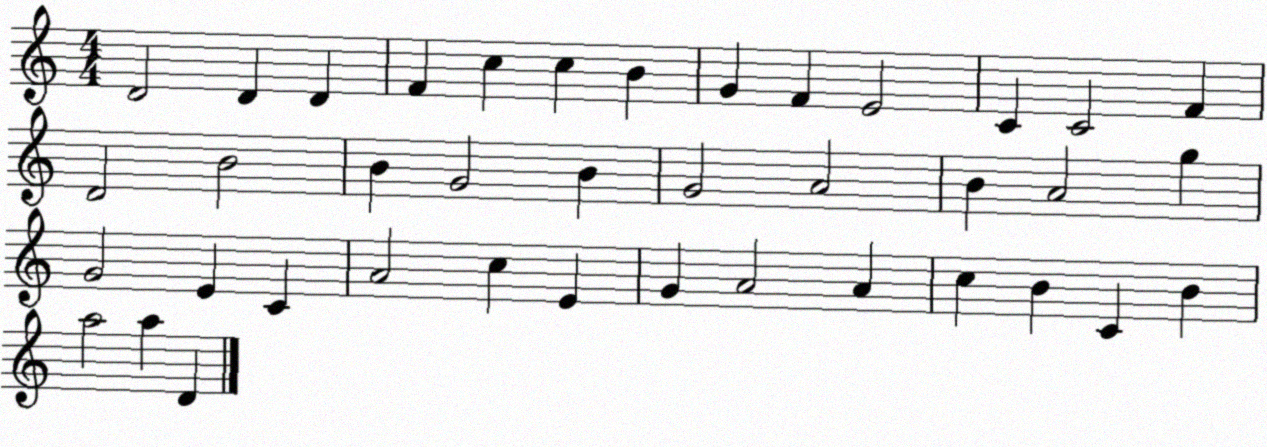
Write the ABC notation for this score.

X:1
T:
M:4/4
L:1/8
K:C
D4 D2 D2 | F2 c2 c2 B2 | G2 F2 E4 | C2 C4 F2 |
D4 B4 | B2 G4 B2 | G4 A4 | B2 A4 g2 |
G4 E2 C2 | A4 c2 E2 | G2 A4 A2 | c2 B2 C2 B2 |
a4 a2 D2 |]